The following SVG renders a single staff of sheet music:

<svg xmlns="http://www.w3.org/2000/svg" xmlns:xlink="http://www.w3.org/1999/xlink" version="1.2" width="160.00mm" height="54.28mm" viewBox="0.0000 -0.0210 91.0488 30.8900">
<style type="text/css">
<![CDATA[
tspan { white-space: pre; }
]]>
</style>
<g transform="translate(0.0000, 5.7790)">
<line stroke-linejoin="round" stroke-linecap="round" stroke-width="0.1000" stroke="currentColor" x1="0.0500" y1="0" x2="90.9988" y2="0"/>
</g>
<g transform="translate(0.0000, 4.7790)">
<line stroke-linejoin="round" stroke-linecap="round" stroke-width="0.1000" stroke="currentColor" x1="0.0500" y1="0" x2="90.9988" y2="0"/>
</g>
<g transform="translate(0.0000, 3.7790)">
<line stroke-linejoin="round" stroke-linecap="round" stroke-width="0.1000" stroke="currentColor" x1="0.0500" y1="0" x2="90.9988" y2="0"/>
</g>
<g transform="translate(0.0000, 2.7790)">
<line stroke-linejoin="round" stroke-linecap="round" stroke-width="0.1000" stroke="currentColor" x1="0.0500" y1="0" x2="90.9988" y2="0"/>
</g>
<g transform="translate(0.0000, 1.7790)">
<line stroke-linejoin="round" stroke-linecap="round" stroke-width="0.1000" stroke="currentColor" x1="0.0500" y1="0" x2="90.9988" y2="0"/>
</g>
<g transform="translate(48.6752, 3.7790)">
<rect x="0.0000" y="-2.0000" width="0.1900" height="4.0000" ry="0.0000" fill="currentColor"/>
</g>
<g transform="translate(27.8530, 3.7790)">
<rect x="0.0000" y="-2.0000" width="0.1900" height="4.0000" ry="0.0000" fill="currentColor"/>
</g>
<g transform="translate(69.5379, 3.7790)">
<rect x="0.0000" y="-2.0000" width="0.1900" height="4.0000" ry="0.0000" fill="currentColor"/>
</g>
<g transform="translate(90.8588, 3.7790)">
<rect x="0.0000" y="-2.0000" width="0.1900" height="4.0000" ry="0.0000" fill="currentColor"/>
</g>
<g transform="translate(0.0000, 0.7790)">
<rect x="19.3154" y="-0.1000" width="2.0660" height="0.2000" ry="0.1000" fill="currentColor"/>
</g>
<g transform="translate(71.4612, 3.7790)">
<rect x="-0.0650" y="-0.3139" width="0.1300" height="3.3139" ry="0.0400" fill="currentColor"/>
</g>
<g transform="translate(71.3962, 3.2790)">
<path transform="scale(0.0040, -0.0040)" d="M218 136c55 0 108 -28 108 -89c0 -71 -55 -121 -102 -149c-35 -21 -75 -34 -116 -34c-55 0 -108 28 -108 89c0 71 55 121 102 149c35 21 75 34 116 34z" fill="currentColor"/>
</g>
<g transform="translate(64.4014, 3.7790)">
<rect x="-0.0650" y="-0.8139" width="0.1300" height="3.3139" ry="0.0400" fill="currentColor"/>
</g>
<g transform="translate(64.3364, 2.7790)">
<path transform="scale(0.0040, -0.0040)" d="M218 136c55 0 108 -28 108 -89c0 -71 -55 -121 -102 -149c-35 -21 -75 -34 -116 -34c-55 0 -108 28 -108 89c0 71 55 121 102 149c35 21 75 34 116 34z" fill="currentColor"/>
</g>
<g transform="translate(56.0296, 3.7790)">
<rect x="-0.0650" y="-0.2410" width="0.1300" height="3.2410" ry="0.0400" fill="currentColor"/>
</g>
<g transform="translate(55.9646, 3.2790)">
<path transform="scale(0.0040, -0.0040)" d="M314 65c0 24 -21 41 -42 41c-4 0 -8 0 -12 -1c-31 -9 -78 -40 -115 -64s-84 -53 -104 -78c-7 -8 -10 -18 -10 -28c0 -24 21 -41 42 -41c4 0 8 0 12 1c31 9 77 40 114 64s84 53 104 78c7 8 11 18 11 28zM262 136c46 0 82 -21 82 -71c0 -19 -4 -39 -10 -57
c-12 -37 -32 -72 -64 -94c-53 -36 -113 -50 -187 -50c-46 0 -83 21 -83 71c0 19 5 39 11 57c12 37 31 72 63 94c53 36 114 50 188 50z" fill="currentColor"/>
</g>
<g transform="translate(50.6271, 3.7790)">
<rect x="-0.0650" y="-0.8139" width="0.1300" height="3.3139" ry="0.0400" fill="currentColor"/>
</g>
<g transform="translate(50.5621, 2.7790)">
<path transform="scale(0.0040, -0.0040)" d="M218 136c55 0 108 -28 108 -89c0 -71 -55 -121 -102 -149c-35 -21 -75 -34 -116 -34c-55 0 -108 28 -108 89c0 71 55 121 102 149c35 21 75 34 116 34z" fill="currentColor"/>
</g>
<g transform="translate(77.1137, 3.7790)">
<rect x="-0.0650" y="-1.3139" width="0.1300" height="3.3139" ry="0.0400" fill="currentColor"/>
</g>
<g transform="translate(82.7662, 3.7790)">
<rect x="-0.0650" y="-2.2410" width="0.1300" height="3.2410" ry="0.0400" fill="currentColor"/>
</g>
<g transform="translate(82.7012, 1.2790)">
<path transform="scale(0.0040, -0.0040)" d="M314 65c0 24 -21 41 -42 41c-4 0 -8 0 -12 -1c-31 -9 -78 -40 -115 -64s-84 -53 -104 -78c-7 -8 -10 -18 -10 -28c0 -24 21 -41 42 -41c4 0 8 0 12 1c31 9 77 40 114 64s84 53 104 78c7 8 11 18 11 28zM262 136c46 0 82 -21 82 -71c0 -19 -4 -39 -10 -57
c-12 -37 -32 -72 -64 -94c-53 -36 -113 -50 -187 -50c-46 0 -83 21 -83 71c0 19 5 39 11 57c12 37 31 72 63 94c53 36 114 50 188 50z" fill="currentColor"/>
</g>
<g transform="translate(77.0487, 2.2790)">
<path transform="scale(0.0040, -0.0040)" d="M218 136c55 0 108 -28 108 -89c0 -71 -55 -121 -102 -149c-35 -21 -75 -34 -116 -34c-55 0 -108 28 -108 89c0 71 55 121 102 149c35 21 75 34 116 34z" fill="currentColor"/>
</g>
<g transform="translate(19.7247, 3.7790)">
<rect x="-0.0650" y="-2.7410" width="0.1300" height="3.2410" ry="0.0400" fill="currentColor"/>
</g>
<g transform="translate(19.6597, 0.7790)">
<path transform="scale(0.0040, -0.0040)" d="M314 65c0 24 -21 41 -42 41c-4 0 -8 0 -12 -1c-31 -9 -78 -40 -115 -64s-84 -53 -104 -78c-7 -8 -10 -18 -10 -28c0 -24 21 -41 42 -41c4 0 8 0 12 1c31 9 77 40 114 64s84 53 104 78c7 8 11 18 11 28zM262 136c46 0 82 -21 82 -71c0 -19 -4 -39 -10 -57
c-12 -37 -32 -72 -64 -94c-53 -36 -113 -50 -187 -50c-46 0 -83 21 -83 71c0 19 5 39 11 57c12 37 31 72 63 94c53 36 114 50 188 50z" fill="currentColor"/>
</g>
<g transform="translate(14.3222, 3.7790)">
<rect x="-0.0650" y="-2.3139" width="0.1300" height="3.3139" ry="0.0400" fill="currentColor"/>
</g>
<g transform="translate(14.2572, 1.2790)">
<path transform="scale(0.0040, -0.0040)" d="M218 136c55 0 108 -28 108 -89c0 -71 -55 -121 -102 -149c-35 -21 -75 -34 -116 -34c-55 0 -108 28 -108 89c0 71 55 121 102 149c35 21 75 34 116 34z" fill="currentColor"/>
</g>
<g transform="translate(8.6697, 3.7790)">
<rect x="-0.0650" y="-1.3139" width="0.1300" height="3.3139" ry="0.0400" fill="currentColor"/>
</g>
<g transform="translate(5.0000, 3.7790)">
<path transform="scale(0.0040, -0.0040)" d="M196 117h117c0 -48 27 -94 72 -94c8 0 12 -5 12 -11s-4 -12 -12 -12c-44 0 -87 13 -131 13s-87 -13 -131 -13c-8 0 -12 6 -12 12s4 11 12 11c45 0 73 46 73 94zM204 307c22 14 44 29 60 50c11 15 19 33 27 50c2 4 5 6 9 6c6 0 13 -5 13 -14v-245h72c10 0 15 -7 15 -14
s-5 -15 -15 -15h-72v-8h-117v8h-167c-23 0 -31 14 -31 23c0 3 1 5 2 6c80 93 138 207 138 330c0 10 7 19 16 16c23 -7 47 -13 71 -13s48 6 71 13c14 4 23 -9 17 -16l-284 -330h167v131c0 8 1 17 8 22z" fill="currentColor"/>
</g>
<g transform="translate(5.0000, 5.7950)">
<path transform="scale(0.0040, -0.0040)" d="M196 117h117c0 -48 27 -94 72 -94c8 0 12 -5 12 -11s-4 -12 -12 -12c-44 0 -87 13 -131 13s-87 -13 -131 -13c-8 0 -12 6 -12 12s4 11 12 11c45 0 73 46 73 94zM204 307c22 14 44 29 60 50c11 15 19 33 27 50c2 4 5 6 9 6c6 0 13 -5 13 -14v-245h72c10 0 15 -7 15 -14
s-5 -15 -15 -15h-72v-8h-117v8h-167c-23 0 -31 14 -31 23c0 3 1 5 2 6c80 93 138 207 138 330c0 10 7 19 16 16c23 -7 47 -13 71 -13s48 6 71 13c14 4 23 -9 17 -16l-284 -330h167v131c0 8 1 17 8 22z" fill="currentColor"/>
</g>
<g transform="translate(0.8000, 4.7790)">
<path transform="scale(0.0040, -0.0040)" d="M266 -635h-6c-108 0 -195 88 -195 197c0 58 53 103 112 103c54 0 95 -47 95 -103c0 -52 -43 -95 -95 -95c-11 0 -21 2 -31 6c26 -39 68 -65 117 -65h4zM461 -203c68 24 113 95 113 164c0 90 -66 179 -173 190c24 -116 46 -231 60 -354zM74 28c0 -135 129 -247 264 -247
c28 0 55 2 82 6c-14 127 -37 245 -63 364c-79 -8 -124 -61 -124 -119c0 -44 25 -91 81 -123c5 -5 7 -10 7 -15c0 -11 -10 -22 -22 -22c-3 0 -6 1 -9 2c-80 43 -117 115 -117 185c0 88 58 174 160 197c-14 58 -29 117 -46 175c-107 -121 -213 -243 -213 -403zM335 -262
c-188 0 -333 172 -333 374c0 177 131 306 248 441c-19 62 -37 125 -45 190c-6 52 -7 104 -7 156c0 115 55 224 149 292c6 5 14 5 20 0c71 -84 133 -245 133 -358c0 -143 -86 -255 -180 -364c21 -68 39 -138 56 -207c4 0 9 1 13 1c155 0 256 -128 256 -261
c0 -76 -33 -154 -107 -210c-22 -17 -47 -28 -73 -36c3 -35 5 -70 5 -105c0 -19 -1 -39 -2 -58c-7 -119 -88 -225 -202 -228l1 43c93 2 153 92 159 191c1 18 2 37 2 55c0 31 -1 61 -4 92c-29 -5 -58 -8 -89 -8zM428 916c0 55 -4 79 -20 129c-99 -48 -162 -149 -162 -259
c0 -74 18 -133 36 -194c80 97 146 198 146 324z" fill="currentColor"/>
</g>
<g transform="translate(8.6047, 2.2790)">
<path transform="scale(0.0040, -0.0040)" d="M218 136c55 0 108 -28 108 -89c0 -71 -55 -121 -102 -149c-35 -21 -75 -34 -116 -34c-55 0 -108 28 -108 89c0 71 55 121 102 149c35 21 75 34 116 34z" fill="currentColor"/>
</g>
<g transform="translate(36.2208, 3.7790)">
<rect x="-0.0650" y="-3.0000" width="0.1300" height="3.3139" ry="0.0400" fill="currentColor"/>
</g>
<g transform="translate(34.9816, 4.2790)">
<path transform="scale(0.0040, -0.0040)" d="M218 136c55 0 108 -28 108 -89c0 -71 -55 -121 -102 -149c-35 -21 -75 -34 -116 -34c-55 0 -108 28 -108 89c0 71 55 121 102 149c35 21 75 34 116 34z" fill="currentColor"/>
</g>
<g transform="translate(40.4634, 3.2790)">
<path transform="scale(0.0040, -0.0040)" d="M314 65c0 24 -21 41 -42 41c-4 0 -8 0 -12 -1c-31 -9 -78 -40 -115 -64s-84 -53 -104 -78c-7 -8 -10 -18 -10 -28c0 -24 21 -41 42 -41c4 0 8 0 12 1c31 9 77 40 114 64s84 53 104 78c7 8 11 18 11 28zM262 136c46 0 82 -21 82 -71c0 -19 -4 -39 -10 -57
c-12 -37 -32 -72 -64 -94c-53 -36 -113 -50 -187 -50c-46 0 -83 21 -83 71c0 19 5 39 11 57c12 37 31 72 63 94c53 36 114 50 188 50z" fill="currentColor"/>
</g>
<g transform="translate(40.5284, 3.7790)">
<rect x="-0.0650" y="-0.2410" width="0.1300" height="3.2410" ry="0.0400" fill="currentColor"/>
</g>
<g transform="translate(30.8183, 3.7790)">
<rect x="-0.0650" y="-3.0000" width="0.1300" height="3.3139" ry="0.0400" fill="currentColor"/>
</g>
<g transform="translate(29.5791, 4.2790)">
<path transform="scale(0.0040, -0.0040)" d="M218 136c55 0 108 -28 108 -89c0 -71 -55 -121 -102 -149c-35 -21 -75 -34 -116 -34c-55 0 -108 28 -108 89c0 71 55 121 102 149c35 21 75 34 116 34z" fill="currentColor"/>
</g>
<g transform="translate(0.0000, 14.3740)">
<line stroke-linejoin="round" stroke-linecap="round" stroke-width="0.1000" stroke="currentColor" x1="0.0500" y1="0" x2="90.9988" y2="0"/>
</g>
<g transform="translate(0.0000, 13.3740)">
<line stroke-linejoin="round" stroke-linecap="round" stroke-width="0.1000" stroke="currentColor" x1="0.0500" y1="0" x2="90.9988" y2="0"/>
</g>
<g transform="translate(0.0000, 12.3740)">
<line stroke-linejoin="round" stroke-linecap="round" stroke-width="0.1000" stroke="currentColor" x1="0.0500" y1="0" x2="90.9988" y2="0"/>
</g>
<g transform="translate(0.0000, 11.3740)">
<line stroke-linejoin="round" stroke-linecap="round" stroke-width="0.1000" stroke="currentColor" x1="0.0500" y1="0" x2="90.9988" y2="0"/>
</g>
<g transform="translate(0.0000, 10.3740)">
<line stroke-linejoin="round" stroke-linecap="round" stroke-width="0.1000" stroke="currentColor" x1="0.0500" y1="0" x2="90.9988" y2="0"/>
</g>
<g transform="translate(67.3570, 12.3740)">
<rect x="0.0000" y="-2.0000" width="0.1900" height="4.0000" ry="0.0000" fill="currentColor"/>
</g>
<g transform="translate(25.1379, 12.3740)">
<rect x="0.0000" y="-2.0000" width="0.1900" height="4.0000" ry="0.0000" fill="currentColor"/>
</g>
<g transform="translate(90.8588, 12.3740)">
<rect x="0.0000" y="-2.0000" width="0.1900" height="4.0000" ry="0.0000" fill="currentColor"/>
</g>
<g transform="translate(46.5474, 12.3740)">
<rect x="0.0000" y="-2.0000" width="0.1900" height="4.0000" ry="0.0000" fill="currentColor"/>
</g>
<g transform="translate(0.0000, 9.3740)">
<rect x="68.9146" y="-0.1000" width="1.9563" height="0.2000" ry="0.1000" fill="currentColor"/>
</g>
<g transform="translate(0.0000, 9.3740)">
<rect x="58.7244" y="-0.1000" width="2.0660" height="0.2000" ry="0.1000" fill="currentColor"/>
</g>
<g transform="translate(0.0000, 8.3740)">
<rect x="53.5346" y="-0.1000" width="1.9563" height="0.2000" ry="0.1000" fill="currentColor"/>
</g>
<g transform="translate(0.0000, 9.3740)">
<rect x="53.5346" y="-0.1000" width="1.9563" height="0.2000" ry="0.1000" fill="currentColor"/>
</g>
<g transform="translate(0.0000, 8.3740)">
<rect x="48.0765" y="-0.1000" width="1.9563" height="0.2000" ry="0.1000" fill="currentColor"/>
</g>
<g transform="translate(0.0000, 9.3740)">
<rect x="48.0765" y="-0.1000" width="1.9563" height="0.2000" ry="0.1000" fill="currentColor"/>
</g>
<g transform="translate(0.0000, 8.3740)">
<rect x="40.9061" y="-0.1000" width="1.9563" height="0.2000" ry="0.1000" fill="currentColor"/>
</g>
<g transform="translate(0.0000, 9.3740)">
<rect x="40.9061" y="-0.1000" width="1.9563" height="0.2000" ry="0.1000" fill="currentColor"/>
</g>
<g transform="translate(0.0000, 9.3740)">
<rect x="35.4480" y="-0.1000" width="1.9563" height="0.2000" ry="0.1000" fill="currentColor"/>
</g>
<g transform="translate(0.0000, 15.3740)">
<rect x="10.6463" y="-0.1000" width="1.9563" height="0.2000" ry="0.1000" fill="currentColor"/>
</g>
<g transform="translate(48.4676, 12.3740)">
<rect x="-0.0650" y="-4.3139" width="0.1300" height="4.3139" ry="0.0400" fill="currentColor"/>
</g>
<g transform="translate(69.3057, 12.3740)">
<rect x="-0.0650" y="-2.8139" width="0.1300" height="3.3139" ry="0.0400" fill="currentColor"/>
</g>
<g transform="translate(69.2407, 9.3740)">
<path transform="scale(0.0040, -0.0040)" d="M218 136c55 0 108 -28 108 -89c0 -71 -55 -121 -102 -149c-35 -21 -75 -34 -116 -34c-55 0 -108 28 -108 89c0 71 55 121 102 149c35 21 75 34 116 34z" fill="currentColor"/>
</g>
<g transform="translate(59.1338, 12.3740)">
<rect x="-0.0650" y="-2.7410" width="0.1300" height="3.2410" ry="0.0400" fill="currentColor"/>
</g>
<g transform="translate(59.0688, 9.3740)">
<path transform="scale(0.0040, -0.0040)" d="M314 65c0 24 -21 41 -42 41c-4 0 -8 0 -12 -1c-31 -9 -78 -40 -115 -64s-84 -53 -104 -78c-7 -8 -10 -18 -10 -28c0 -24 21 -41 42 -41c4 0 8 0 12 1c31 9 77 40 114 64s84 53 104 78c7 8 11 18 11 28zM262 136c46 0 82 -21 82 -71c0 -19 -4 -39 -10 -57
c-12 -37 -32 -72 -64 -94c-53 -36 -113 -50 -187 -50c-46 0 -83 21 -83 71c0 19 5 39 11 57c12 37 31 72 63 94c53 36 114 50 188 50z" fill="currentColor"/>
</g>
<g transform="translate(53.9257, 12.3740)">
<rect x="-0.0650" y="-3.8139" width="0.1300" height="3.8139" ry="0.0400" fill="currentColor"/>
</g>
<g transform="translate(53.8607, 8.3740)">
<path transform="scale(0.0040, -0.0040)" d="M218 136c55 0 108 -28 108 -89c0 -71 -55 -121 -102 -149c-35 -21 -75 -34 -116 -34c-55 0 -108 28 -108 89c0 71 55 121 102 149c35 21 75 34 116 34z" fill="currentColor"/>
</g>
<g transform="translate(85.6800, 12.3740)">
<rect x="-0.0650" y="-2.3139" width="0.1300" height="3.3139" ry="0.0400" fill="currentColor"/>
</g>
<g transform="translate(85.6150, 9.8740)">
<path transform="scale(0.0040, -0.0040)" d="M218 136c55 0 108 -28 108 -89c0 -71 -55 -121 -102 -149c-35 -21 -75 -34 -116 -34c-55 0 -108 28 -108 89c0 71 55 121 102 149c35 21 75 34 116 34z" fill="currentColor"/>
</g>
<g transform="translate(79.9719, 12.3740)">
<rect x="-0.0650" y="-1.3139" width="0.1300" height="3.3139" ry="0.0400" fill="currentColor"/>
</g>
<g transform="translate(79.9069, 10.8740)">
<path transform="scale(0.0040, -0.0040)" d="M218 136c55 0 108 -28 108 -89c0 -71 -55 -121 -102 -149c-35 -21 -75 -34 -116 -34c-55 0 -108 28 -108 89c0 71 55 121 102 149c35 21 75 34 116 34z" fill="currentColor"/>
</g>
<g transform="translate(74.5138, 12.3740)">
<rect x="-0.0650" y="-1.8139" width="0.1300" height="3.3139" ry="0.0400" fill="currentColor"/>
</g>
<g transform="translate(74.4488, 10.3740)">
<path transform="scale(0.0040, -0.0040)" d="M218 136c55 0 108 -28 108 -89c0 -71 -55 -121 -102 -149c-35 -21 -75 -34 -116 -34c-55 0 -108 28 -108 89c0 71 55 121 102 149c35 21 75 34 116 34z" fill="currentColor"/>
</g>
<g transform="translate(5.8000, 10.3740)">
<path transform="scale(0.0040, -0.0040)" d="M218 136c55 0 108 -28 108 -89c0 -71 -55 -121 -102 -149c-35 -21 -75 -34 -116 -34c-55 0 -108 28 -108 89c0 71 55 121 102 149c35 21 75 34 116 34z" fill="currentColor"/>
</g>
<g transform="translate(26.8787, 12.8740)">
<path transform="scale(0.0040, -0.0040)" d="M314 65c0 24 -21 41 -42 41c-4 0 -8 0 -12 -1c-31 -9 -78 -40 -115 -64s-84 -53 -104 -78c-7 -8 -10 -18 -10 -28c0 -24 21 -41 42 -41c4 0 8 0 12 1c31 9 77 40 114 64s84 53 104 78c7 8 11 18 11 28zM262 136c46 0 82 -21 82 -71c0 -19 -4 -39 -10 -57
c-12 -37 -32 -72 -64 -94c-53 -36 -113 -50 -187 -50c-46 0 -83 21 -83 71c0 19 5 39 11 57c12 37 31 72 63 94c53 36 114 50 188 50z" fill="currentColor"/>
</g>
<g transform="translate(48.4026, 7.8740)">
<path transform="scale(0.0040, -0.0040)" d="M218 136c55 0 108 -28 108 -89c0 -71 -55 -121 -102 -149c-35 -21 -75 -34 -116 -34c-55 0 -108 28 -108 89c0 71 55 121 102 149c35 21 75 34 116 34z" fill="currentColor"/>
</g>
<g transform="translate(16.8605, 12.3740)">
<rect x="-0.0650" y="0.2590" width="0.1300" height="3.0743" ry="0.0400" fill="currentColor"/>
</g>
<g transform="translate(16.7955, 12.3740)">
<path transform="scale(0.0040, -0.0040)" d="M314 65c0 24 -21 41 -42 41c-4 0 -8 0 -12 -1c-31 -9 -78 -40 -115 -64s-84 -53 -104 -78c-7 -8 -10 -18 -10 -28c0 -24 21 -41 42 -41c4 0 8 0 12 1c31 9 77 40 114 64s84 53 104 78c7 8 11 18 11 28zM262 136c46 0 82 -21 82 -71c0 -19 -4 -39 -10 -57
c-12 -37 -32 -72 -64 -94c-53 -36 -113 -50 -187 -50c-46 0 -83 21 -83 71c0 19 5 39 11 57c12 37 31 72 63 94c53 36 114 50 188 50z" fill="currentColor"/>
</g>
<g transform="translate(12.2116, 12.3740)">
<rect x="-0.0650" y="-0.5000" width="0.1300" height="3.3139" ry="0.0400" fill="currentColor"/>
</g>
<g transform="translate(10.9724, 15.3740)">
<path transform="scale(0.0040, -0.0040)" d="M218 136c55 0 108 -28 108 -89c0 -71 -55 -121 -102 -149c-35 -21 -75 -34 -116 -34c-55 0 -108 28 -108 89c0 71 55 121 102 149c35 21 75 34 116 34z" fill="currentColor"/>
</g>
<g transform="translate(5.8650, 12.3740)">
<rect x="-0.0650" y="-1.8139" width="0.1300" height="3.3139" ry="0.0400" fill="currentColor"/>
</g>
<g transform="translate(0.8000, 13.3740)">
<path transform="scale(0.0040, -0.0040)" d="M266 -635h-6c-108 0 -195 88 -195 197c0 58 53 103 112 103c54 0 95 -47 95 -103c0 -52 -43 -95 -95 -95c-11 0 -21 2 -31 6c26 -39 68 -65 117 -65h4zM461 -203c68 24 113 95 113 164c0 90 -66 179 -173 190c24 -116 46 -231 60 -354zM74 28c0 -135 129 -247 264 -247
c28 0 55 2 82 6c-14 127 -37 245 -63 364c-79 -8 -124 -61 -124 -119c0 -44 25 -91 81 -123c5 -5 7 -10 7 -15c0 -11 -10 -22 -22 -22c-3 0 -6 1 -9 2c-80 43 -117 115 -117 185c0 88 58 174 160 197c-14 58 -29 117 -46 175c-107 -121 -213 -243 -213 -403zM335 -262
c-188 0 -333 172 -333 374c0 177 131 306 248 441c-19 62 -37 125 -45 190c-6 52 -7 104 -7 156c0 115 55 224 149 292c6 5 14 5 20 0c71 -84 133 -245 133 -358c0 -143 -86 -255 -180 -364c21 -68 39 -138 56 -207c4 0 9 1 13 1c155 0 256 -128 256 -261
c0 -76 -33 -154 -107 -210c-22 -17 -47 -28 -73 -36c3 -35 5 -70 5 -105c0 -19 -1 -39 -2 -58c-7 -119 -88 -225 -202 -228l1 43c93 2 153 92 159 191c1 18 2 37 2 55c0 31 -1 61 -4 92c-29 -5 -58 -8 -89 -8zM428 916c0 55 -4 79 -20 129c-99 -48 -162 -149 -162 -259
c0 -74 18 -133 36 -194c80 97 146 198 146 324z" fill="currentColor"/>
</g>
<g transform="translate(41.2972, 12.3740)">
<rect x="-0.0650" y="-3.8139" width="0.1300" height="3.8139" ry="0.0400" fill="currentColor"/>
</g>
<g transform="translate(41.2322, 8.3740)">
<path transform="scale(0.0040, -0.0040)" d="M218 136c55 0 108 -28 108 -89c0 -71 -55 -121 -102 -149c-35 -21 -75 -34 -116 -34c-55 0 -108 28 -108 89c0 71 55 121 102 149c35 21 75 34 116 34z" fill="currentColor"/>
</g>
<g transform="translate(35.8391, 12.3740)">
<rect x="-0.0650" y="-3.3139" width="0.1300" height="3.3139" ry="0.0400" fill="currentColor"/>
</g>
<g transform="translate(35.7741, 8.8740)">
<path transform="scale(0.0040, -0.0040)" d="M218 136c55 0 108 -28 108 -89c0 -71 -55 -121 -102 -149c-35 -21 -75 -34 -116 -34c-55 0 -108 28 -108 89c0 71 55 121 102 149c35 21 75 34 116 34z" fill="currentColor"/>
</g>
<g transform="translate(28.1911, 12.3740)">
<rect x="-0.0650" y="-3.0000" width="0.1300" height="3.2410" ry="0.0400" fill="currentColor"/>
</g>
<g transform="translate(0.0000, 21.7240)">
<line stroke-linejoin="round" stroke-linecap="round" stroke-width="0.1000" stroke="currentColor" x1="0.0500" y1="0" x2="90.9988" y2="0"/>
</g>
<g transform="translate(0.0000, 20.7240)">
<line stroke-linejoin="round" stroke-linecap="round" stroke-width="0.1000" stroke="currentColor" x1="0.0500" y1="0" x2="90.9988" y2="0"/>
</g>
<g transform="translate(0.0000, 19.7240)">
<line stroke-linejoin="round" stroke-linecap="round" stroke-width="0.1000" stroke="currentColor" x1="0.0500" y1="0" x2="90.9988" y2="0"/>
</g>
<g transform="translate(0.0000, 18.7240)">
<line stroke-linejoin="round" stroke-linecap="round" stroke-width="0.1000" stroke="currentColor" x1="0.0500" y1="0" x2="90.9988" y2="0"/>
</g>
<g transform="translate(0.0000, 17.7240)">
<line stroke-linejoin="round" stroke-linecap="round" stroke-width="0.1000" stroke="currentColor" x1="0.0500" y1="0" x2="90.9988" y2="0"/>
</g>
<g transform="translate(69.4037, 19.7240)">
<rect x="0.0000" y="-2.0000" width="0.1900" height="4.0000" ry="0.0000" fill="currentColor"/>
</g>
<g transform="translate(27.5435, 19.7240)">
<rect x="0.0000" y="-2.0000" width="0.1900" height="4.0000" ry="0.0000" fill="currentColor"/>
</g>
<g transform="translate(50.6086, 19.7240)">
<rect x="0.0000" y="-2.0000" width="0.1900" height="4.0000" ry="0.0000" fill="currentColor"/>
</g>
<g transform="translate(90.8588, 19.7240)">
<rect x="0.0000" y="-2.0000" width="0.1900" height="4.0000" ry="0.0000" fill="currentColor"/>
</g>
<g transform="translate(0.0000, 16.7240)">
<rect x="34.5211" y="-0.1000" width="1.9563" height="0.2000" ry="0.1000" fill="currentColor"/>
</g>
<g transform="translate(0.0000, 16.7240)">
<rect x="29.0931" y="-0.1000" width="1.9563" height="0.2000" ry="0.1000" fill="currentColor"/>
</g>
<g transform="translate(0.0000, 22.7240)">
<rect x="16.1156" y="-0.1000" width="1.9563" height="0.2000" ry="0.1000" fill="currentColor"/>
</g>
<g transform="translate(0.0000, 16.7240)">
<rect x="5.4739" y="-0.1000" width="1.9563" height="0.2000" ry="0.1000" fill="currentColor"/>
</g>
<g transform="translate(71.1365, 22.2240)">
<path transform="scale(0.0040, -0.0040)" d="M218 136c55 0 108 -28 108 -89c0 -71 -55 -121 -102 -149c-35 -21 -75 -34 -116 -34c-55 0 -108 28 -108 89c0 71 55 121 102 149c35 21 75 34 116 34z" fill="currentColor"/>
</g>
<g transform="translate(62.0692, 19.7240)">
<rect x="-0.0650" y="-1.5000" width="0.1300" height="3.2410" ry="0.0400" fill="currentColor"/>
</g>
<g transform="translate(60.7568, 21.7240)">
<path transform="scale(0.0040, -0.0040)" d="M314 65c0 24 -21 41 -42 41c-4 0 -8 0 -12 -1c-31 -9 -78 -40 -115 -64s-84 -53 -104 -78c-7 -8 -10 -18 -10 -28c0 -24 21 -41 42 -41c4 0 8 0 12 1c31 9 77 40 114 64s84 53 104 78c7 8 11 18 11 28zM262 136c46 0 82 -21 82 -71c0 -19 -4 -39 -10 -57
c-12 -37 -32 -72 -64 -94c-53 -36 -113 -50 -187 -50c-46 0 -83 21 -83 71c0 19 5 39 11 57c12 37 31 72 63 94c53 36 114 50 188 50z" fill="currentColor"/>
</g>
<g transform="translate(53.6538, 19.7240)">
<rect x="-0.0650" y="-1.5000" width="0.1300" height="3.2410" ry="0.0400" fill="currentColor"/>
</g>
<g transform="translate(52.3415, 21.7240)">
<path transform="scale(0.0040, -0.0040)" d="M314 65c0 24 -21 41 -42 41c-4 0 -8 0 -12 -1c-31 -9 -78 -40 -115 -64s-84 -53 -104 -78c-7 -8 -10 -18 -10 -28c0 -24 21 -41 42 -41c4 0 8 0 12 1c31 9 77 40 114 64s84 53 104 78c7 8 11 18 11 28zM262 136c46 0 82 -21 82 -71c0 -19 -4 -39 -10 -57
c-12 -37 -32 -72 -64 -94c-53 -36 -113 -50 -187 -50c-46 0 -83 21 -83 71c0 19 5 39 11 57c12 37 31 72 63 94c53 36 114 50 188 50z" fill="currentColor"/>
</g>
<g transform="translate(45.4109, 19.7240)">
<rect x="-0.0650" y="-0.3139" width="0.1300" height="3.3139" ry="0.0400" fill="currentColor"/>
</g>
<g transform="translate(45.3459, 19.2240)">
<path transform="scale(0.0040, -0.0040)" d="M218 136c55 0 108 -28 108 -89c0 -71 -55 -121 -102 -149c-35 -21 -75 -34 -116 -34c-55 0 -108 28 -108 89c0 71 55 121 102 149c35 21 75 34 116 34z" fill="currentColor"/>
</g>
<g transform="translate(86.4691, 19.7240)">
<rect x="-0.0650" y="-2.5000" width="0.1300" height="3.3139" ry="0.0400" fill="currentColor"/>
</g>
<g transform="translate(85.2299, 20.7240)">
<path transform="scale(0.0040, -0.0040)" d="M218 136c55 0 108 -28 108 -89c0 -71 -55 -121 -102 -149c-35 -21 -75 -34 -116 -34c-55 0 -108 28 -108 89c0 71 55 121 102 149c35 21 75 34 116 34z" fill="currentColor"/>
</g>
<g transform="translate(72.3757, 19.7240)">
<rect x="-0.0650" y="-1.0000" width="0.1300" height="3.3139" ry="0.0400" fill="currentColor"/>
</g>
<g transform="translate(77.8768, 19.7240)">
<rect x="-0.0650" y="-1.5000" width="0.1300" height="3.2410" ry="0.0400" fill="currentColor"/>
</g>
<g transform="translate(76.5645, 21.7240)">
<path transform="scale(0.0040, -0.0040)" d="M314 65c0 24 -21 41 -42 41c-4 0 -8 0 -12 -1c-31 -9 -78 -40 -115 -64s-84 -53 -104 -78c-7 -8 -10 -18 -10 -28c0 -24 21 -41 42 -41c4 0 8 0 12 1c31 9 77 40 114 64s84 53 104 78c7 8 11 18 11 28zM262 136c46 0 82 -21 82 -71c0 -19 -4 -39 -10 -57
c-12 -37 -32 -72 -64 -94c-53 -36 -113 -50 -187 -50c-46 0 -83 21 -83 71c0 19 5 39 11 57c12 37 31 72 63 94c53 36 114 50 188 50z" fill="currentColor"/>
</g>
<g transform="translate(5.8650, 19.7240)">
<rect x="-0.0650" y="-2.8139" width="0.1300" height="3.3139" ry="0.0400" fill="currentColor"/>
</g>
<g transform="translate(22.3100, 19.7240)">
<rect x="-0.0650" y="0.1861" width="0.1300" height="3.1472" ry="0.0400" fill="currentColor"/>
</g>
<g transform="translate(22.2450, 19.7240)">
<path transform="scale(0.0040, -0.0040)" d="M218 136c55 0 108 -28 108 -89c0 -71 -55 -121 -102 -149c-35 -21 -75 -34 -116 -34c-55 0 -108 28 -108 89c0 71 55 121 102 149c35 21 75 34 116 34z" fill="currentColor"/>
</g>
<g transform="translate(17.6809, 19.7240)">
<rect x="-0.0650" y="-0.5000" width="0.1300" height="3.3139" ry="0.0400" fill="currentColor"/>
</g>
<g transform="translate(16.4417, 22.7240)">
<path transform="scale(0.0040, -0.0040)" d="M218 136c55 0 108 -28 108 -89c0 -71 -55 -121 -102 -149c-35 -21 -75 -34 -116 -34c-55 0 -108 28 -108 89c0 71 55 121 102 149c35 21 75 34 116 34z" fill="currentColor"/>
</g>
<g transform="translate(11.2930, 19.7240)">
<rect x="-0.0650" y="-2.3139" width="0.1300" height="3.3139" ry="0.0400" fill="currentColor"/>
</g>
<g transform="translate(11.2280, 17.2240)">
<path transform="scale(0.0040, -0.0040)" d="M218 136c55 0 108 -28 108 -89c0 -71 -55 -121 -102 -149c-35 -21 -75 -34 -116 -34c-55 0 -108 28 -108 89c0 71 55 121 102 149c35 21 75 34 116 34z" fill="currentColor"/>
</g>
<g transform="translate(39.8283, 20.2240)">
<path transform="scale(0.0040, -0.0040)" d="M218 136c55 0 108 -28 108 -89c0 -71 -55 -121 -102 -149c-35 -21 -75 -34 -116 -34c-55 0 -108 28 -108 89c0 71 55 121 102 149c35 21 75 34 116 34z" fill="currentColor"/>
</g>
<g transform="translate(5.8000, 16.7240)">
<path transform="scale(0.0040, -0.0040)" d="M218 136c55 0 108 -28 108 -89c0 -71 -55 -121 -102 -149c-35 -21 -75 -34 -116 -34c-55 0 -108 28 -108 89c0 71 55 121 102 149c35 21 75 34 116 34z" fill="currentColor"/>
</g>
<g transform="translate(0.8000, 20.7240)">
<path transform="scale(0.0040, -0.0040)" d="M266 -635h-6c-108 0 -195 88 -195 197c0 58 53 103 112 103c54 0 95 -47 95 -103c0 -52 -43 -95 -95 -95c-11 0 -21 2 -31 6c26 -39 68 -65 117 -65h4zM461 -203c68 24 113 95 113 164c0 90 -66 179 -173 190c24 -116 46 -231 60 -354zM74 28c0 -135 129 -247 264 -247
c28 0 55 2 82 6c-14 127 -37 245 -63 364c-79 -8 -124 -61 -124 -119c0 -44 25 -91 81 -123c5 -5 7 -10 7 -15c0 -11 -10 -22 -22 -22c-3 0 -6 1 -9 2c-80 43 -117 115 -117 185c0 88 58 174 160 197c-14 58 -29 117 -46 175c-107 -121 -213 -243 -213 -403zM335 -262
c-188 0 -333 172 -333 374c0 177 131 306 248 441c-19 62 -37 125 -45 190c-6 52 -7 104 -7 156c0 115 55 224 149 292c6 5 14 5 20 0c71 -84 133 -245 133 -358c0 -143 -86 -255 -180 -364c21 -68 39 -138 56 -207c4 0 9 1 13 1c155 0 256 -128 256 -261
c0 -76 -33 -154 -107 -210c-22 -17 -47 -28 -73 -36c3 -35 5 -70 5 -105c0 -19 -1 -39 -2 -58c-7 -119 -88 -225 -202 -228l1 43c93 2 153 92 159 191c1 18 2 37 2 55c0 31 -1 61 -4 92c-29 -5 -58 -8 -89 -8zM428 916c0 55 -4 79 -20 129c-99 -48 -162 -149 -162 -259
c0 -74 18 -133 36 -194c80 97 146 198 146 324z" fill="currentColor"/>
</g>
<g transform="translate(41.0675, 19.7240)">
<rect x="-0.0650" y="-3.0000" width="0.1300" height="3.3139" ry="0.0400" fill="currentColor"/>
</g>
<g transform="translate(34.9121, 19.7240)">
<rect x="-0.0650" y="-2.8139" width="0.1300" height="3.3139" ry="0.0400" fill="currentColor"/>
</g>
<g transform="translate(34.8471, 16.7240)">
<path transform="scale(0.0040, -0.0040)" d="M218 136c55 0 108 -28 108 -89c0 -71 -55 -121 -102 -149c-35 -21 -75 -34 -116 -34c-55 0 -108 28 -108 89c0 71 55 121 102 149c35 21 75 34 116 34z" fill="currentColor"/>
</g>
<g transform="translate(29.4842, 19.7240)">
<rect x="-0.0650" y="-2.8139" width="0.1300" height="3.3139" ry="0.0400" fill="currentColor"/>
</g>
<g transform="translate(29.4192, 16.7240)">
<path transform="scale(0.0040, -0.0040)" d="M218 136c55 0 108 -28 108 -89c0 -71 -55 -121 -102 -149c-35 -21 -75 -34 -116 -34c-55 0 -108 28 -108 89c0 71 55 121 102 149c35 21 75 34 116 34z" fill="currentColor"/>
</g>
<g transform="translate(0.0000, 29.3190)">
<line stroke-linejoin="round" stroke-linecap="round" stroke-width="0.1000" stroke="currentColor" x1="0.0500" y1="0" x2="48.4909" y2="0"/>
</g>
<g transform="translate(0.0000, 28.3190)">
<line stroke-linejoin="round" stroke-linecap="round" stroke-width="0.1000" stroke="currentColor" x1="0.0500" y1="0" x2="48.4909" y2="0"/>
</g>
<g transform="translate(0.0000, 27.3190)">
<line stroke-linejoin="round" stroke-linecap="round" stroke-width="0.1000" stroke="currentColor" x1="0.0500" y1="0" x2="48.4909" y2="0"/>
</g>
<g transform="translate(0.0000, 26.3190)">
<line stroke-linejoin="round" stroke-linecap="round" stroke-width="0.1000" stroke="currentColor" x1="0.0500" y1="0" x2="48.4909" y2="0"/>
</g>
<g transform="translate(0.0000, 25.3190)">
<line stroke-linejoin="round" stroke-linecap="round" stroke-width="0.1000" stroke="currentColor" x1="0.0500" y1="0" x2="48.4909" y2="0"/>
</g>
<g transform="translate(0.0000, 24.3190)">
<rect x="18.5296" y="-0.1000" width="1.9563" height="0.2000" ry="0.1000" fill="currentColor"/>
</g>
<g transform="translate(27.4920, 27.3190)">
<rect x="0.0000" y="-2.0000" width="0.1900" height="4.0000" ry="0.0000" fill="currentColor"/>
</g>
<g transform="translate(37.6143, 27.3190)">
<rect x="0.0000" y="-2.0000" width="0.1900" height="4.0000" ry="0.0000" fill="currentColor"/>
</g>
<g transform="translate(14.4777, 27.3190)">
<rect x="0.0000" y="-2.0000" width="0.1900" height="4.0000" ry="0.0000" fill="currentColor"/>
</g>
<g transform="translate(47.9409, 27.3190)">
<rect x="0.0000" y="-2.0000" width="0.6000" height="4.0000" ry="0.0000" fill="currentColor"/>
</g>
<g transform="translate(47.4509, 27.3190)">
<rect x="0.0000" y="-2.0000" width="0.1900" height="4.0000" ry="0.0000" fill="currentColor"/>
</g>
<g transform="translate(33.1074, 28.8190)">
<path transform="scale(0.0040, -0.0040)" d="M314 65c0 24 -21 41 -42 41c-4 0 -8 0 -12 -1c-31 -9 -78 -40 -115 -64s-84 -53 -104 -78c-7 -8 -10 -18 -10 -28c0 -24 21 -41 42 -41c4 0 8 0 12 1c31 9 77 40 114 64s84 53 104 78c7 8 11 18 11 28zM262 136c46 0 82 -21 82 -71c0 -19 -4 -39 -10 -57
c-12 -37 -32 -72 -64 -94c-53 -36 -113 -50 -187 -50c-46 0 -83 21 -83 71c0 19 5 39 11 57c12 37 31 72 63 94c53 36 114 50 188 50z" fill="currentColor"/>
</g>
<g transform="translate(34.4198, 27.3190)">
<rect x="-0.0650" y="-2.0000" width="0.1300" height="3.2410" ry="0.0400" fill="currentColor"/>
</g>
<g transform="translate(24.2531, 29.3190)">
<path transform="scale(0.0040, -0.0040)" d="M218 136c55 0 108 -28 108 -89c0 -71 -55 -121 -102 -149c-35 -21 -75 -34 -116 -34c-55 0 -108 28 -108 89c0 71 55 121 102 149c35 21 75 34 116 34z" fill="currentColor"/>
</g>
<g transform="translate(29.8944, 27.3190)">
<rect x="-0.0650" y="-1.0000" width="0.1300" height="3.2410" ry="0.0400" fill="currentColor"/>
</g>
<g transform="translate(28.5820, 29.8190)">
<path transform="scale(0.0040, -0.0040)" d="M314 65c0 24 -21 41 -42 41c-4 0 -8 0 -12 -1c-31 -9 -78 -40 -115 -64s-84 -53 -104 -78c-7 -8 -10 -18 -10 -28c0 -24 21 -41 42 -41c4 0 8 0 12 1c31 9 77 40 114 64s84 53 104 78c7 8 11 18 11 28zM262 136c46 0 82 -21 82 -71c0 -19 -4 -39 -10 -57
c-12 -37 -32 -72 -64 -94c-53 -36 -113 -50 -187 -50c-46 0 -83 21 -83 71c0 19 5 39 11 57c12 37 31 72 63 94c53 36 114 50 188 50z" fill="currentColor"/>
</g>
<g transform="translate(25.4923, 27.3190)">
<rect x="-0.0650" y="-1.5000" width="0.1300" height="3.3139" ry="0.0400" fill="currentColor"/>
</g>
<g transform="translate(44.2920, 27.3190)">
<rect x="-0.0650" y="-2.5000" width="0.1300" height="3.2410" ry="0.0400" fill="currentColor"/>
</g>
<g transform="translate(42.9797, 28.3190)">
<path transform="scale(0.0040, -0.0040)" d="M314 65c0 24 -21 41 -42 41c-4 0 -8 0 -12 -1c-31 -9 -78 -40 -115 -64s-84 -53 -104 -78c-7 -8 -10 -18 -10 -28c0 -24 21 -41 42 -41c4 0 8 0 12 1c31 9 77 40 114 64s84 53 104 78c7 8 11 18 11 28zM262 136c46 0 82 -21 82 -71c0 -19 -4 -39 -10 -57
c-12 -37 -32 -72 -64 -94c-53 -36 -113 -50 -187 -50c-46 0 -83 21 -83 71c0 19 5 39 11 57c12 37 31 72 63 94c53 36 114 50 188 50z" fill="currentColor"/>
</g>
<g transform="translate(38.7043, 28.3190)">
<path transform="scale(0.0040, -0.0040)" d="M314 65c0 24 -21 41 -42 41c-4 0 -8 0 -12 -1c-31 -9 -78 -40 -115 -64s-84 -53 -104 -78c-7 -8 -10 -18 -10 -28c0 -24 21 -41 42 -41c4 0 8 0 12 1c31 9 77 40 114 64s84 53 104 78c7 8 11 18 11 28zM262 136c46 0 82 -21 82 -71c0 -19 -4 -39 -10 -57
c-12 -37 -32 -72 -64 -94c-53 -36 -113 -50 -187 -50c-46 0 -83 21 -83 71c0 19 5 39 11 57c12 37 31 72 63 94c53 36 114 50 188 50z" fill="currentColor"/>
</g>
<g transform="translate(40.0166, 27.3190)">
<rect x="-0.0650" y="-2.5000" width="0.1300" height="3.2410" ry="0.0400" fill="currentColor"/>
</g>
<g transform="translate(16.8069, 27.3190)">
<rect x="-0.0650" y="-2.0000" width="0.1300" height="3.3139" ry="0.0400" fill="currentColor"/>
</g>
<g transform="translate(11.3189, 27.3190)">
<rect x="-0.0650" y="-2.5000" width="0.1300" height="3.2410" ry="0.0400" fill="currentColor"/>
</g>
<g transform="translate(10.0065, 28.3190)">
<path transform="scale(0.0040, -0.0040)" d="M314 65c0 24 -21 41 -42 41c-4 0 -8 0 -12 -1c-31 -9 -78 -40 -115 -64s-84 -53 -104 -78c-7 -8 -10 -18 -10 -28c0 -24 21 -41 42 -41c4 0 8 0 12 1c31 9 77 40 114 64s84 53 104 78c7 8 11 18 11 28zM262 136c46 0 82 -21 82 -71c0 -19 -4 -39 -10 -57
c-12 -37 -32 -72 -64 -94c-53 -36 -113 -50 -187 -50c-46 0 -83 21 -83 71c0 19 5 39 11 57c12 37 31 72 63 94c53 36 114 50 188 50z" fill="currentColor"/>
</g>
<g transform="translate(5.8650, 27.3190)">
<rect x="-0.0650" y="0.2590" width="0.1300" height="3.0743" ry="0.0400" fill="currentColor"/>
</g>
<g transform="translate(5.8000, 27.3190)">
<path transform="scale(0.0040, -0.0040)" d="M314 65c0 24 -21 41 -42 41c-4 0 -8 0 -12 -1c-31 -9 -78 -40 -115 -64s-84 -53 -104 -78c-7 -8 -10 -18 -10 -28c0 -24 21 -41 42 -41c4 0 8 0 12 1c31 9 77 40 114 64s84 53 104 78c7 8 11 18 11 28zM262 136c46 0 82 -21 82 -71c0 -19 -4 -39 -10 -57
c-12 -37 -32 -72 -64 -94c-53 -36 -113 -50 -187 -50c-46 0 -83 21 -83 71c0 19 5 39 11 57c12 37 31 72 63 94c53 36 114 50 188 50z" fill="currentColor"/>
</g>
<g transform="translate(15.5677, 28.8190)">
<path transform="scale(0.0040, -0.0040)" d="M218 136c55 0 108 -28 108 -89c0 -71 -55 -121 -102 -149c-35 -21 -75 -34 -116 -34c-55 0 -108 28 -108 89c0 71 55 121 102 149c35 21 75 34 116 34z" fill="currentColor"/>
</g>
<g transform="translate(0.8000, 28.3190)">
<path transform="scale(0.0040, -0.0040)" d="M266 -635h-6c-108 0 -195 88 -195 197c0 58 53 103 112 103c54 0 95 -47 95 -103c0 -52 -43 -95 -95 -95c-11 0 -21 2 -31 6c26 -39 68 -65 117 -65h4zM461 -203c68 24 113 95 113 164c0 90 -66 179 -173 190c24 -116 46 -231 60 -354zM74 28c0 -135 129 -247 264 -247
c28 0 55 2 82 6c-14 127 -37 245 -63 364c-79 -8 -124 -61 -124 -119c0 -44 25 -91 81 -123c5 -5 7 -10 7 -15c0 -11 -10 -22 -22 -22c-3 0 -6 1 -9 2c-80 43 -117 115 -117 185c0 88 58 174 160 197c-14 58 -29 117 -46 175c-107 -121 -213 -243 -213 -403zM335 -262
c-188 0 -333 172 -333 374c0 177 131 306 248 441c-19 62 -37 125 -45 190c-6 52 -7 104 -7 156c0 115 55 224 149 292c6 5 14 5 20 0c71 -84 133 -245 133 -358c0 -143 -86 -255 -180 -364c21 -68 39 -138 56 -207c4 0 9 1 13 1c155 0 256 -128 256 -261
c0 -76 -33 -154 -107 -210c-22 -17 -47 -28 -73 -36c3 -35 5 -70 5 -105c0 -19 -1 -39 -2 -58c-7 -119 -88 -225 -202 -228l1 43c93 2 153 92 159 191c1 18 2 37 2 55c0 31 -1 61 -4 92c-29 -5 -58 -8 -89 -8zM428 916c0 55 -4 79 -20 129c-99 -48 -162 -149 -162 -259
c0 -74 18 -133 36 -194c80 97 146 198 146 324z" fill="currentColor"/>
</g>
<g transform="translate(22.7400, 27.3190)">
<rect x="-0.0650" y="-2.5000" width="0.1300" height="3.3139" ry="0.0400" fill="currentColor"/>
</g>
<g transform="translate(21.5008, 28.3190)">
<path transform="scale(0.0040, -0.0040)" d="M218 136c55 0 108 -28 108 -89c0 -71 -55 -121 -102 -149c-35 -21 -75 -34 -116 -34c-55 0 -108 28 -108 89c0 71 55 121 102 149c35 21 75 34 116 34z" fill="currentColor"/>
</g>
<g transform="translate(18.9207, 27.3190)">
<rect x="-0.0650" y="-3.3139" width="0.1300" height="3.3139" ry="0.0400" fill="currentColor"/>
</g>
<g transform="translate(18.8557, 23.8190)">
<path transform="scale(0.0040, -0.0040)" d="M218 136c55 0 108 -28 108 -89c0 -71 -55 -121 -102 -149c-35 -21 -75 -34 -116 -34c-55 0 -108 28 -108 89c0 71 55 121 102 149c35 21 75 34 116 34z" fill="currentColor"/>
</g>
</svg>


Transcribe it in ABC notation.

X:1
T:
M:4/4
L:1/8
K:C
e2 g2 a4 | A2 A2 c4 | d2 c4 d2 | c2 e2 g4 |
f2 C2 B4 | A4 b2 c'2 | d'2 c'2 a4 | a2 f2 e2 g2 |
a2 g2 C2 B2 | a2 a2 A2 c2 | E4 E4 | D2 E4 G2 |
B4 G4 | F2 b2 G2 E2 | D4 F4 | G4 G4 |]